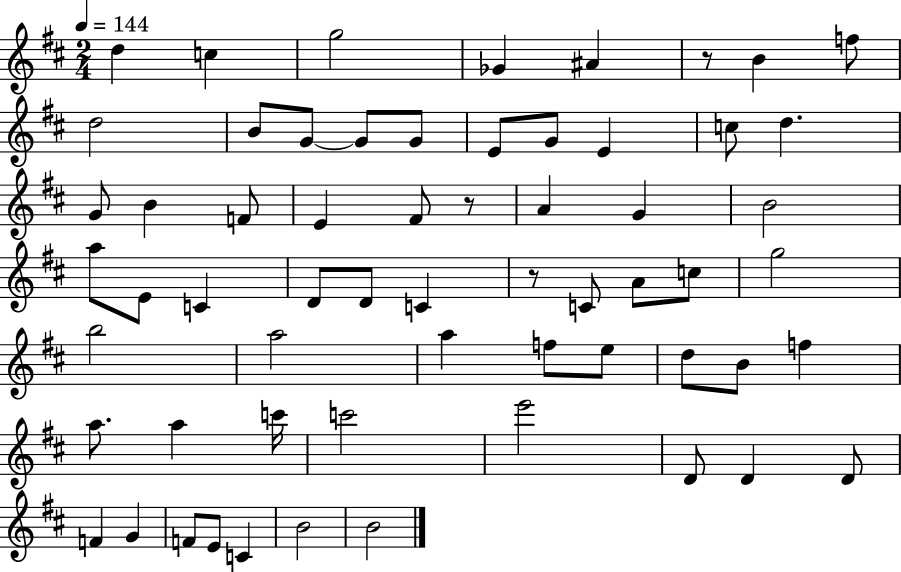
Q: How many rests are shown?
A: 3